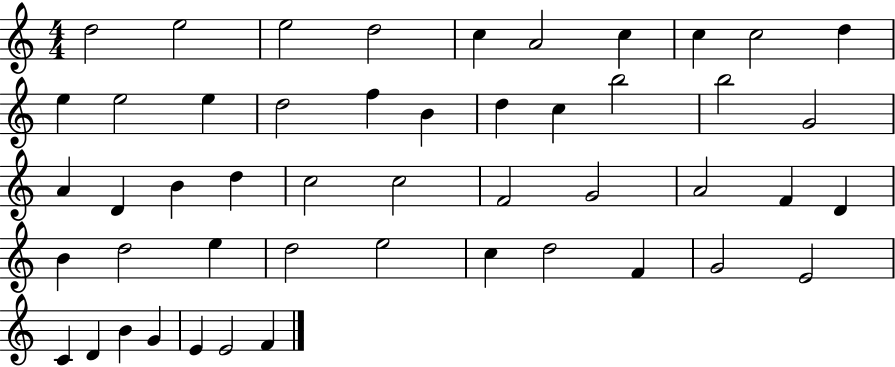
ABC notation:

X:1
T:
M:4/4
L:1/8
K:C
d4 e4 | e4 d4 | c2 A4 c2 | c2 c4 d2 |
e2 e4 e2 | d4 f2 B2 | d2 c2 b4 | b4 G4 |
A2 D2 B2 d2 | c4 c4 | F4 G4 | A4 F2 D2 |
B2 d4 e2 | d4 e4 | c2 d4 F2 | G4 E4 |
C2 D2 B2 G2 | E2 E4 F2 |]